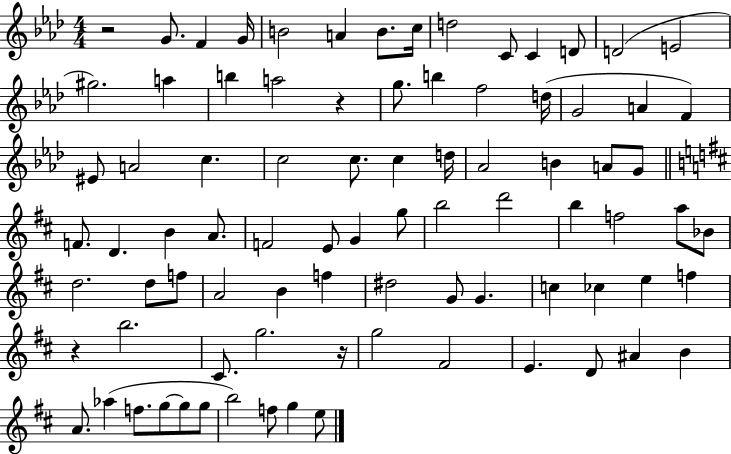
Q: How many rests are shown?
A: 4